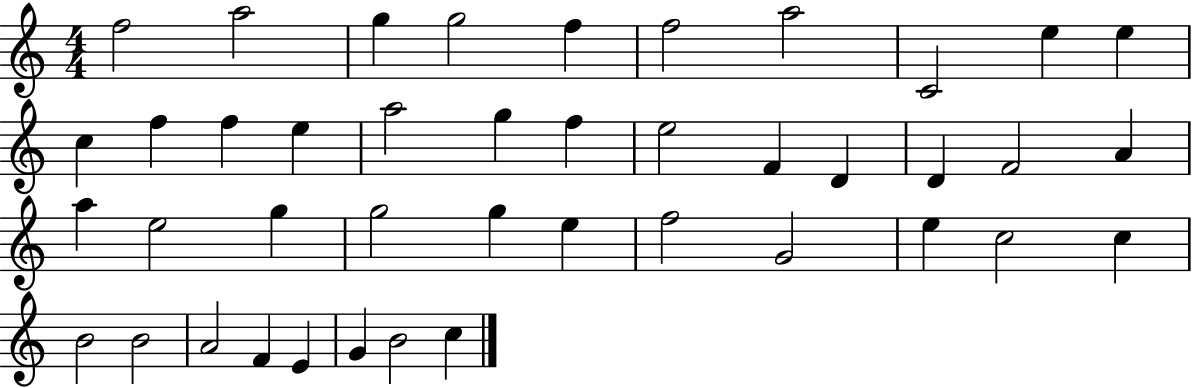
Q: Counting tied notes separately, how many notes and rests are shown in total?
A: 42